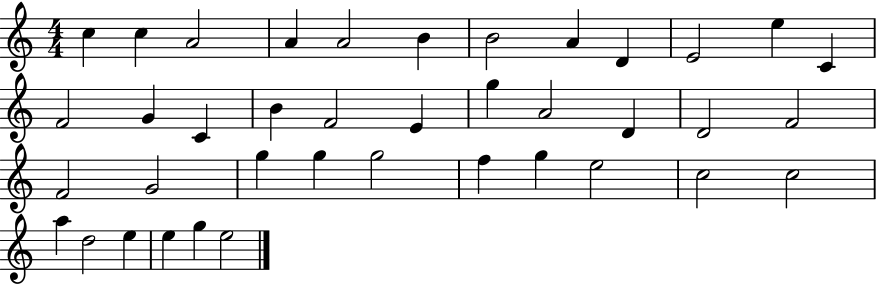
C5/q C5/q A4/h A4/q A4/h B4/q B4/h A4/q D4/q E4/h E5/q C4/q F4/h G4/q C4/q B4/q F4/h E4/q G5/q A4/h D4/q D4/h F4/h F4/h G4/h G5/q G5/q G5/h F5/q G5/q E5/h C5/h C5/h A5/q D5/h E5/q E5/q G5/q E5/h